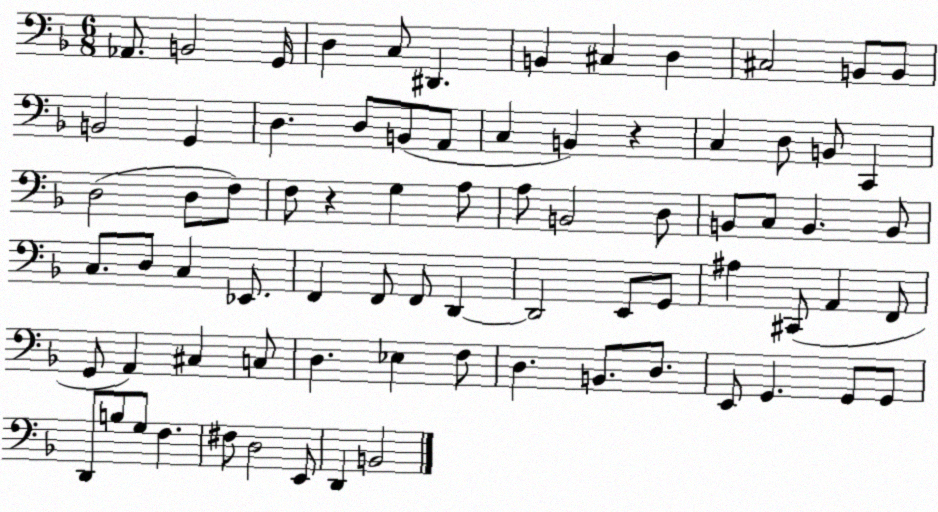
X:1
T:
M:6/8
L:1/8
K:F clef=bass
_A,,3/2 =B,,4 G,,/2 | D,2 C, ^D,,3 | =B,,2 ^C,2 D,2 | ^C,4 =B,, =B,, |
=B,,4 G,,2 | D,3 D, (=B,, A,, | C,2 =B,,2) z2 | C,2 D, =B,, C,,2 |
(D,4 D, F,) | F, z2 G,2 A, | A, =B,,4 D, | =B,, C, =B,,3 =B,, |
C,3/2 D, C,2 _E,,3/2 | F,,2 F,, F,, D,,2- | D,,4 E,, G,, | ^A,2 (^C,, =A,,2 F,, |
G,, A,,2) ^C,2 =C, | D,3 _E,2 F, | D,3 =B,,3/2 D,3/2 | E,, G,,3 G,, G,, |
D,, =B, G, F,3 | ^F, D,4 E,, | D,,2 =B,,4 |]